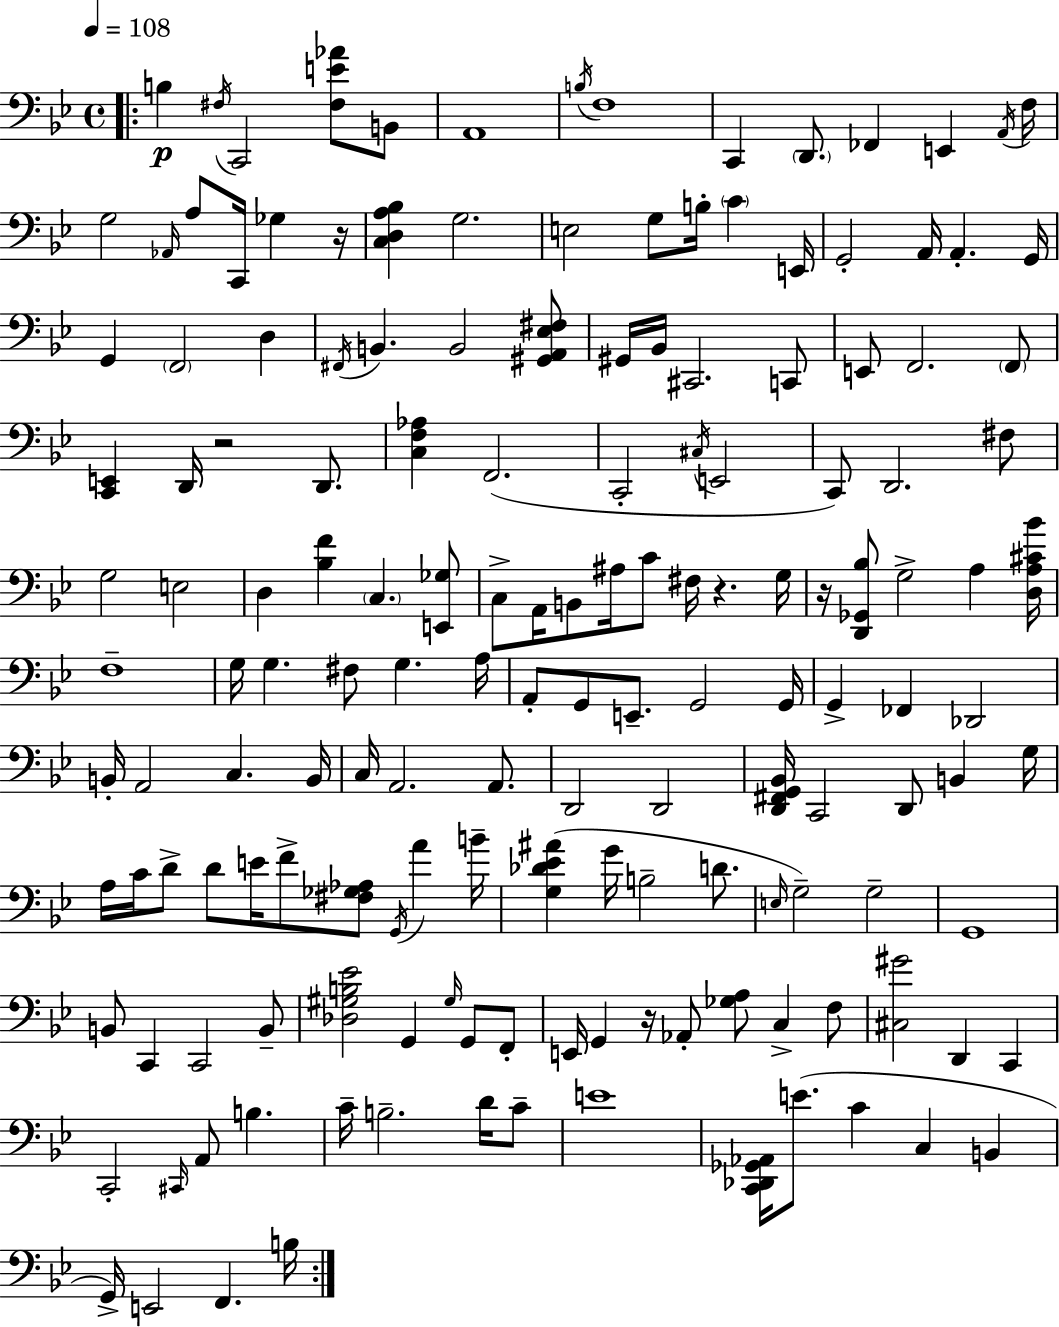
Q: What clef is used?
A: bass